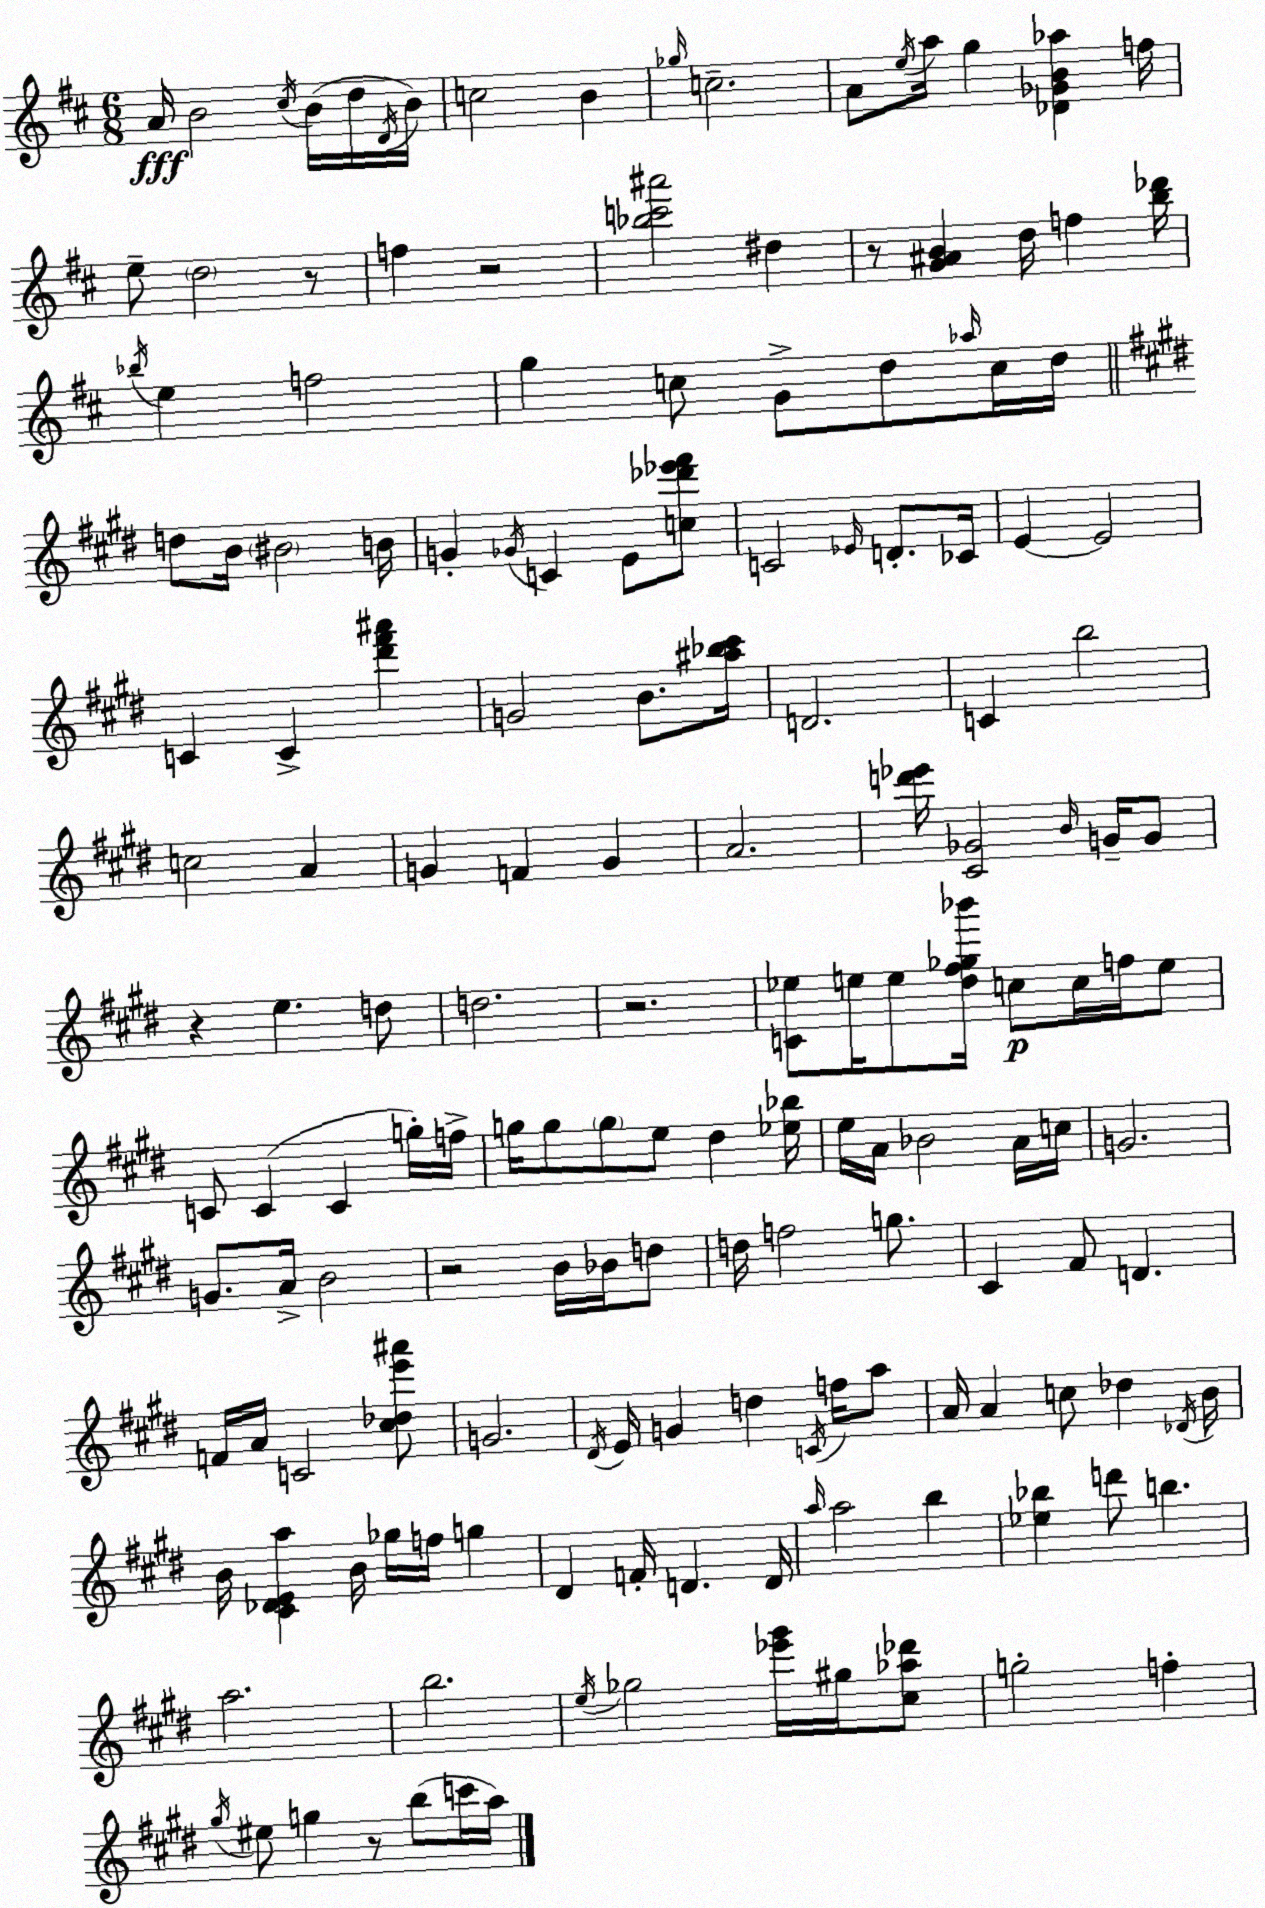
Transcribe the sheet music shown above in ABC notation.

X:1
T:
M:6/8
L:1/8
K:D
!fff!A/2 B4 {/c/2} (B/2 d/2 {/D/2} B/2) | =c4 B2 | {_g/2} !tenuto!=c6 | A {/e/2} a/2 g2 [_D_GB_a]2 =f/2 |
!tenuto!e d4 z | =f2 z4 | [_b=c'^a']4 ^d2 | z [G^AB]2 d/2 =f2 [b_d']/2 |
{/_b/2} e2 =f4 | g2 =c !accent!G d {_a/2} =c/2 d/2 ||
K:E
=d B/2 ^B4 =B/2 | .=G2 {/_G/2} =C2 E [=c_d'_e'f'] | =C4 {_E/2} .=D3/2 _C/2 | E2- E4 |
=C2 !accent!=C2 [d'f'^a']2 | =G4 B3/2 [^a_bc']/2 | =D6 | =C2 b4 |
=c4 A2 | =G2 =F2 =G2 | A6 | [=d'_e']/2 [C_G]4 {B/2} !tenuto!=G/2 =G |
z2 e3 =d | =d6 | z6 | [=C_e] =e/2 =e [df_g_b']/2 !p!=c =c/2 =f/2 =e |
=C (=C2 =C2 .=g/2) !accent!=f/2 | =g/2 =g =g e d2 [_e_b]/2 | e/2 A/2 _B4 A/2 =c/2 | =G6 |
=G3/2 !accent!A/2 B4 | z4 B/2 _B/2 =d | =d/2 =f4 =g3/2 | C2 F =D3 |
=F/2 A/2 =C4 [^c_de'^a'] | =G6 | {/D/2} E/2 =G2 =d2 {/=C/2} =f/2 a | A/2 A2 =c _d2 {/_D/2} B/2 |
B/2 [C_DEa]2 B/2 _g/2 =f/2 =g2 | D2 .=F/2 =D3 =D/2 | {a/2} a4 b2 | [_e_b]2 =d' =b3 |
a6 | b6 | {/e/2} _g4 [_e'^g']/2 ^g/2 [c_a_d'] | .=g4 .=f2 |
{/g/2} ^e =g2 z (b =c'/2 a/2) |]